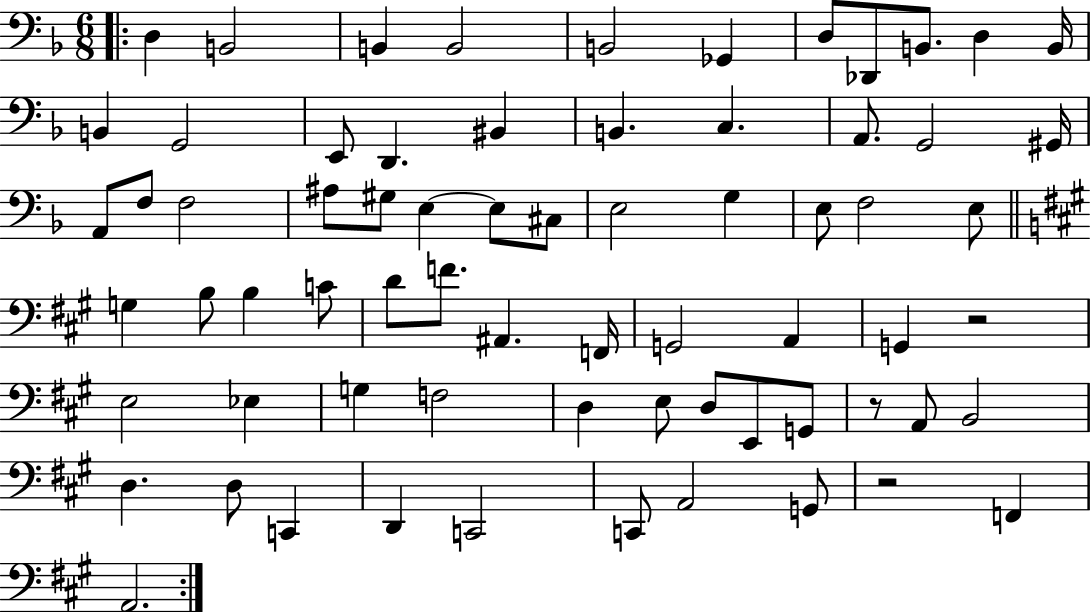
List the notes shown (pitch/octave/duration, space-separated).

D3/q B2/h B2/q B2/h B2/h Gb2/q D3/e Db2/e B2/e. D3/q B2/s B2/q G2/h E2/e D2/q. B#2/q B2/q. C3/q. A2/e. G2/h G#2/s A2/e F3/e F3/h A#3/e G#3/e E3/q E3/e C#3/e E3/h G3/q E3/e F3/h E3/e G3/q B3/e B3/q C4/e D4/e F4/e. A#2/q. F2/s G2/h A2/q G2/q R/h E3/h Eb3/q G3/q F3/h D3/q E3/e D3/e E2/e G2/e R/e A2/e B2/h D3/q. D3/e C2/q D2/q C2/h C2/e A2/h G2/e R/h F2/q A2/h.